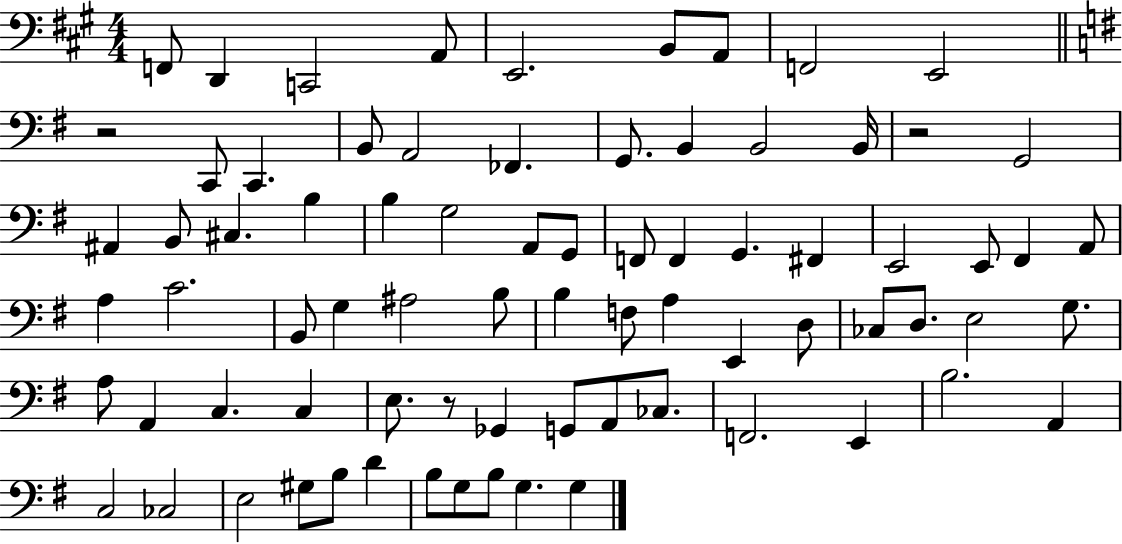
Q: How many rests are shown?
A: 3